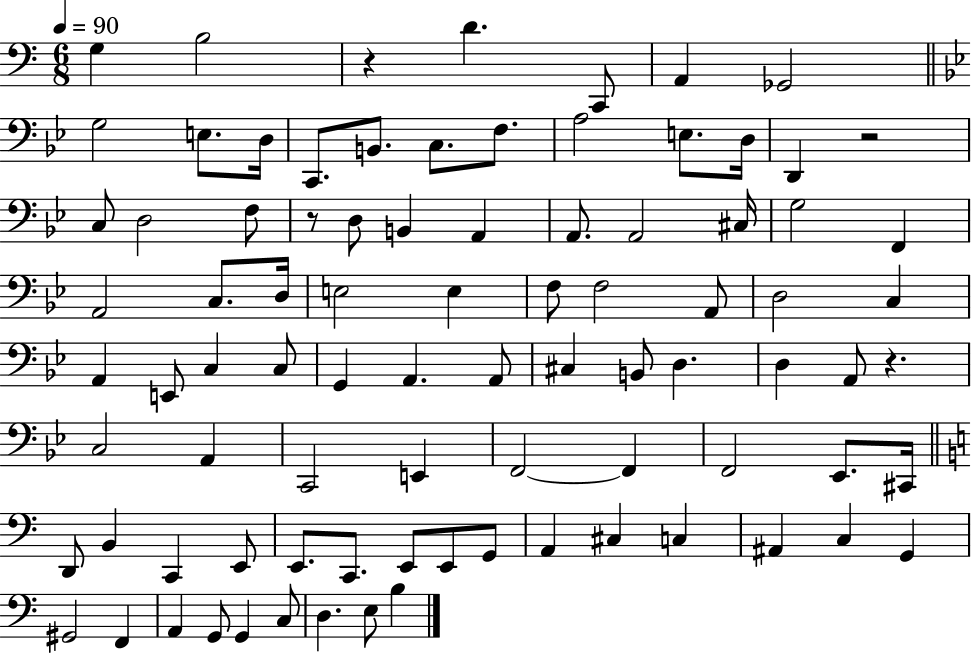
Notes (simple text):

G3/q B3/h R/q D4/q. C2/e A2/q Gb2/h G3/h E3/e. D3/s C2/e. B2/e. C3/e. F3/e. A3/h E3/e. D3/s D2/q R/h C3/e D3/h F3/e R/e D3/e B2/q A2/q A2/e. A2/h C#3/s G3/h F2/q A2/h C3/e. D3/s E3/h E3/q F3/e F3/h A2/e D3/h C3/q A2/q E2/e C3/q C3/e G2/q A2/q. A2/e C#3/q B2/e D3/q. D3/q A2/e R/q. C3/h A2/q C2/h E2/q F2/h F2/q F2/h Eb2/e. C#2/s D2/e B2/q C2/q E2/e E2/e. C2/e. E2/e E2/e G2/e A2/q C#3/q C3/q A#2/q C3/q G2/q G#2/h F2/q A2/q G2/e G2/q C3/e D3/q. E3/e B3/q